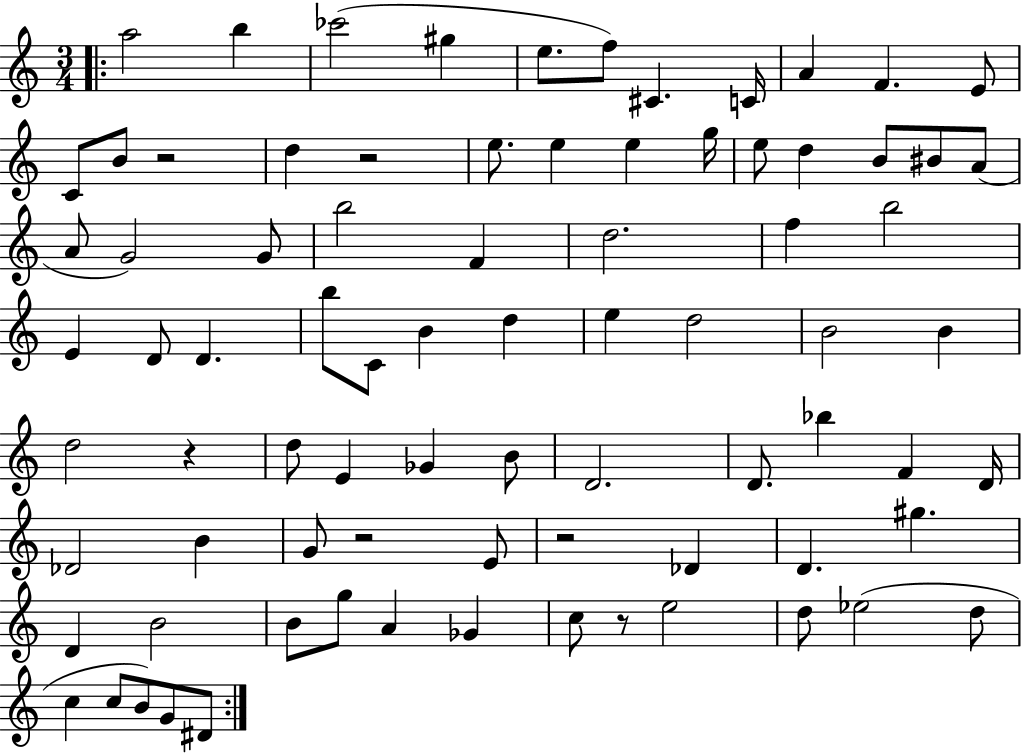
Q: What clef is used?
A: treble